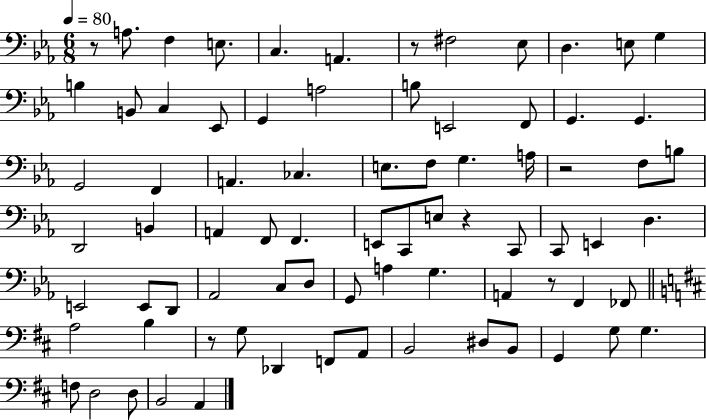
X:1
T:
M:6/8
L:1/8
Q:1/4=80
K:Eb clef=bass
z =A,3/2 F,2 =E,3/2 | C,3 =A,,3 | z ^F,4 E, | D,3 =E, G,2 |
=B,2 =B,, C,2 E,, | G,,2 =A,4 | =B, =E,,4 F,, | G,,3 G,,3 |
G,,4 F,,2 | =A,,3 _C,3 | =E,3/2 F, G,3 =A,/2 | z4 F, =B, |
D,,4 =B,,2 | =A,,2 F,, F,,3 | =E,, C,, =E, z2 C,, | C,, =E,,2 D,3 |
=E,,4 =E,, D,, | A,,4 C, D, | G,, =A,2 G,3 | =A,,2 z F,,2 _F,, ||
K:D clef=bass
A,4 B,2 | z G, _D,,2 =F,, A,, | B,,4 ^D, B,, | G,,2 G, G,3 |
=F, D,4 D, | B,,4 A,,2 |]